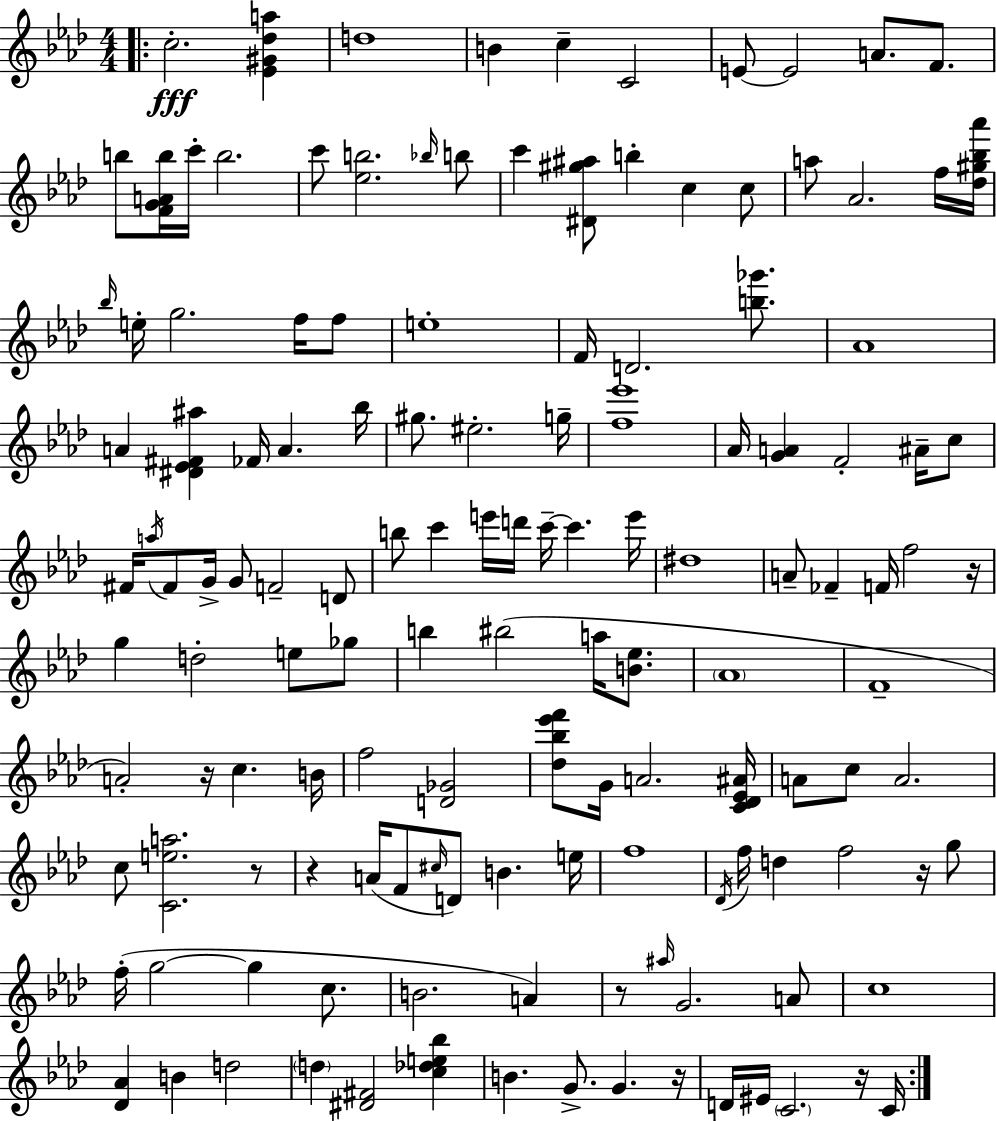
{
  \clef treble
  \numericTimeSignature
  \time 4/4
  \key f \minor
  \repeat volta 2 { \bar ".|:" c''2.-.\fff <ees' gis' des'' a''>4 | d''1 | b'4 c''4-- c'2 | e'8~ e'2 a'8. f'8. | \break b''8 <f' g' a' b''>16 c'''16-. b''2. | c'''8 <ees'' b''>2. \grace { bes''16 } b''8 | c'''4 <dis' gis'' ais''>8 b''4-. c''4 c''8 | a''8 aes'2. f''16 <des'' gis'' bes'' aes'''>16 | \break \grace { bes''16 } e''16-. g''2. f''16 f''8 | e''1-. | f'16 d'2. <b'' ges'''>8. | aes'1 | \break a'4 <dis' ees' fis' ais''>4 fes'16 a'4. bes''16 | gis''8. eis''2.-. g''16-- | <f'' ees'''>1 | aes'16 <g' a'>4 f'2-. ais'16-- c''8 | \break fis'16 \acciaccatura { a''16 } fis'8 g'16-> g'8 f'2-- d'8 | b''8 c'''4 e'''16 d'''16 c'''16--~ c'''4. e'''16 | dis''1 | a'8-- fes'4-- f'16 f''2 r16 | \break g''4 d''2-. e''8 ges''8 | b''4 bis''2( a''16 <b' ees''>8. | \parenthesize aes'1 | f'1-- | \break a'2-.) r16 c''4. b'16 | f''2 <d' ges'>2 | <des'' bes'' ees''' f'''>8 g'16 a'2. <c' des' ees' ais'>16 | a'8 c''8 a'2. | \break c''8 <c' e'' a''>2. r8 | r4 a'16( f'8 \grace { cis''16 } d'8) b'4. e''16 | f''1 | \acciaccatura { des'16 } f''16 d''4 f''2 r16 g''8 | \break f''16-.( g''2~ g''4 c''8. | b'2. a'4) | r8 \grace { ais''16 } g'2. a'8 | c''1 | \break <des' aes'>4 b'4 d''2 | \parenthesize d''4 <dis' fis'>2 <c'' des'' e'' bes''>4 | b'4. g'8.-> g'4. r16 | d'16 eis'16 \parenthesize c'2. r16 c'16 | \break }
}